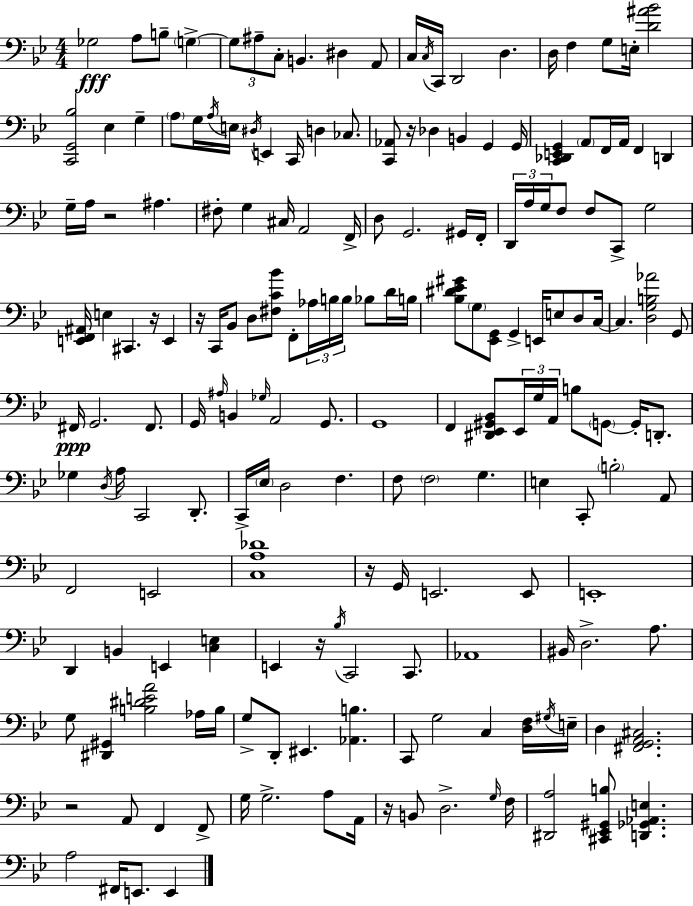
X:1
T:
M:4/4
L:1/8
K:Gm clef=bass
!fff!_G,4 A, !tenuto!=B, !accent!=G,2- | (3G, !tenuto!^A, .C, =B,,3 ^D,2 =A,, | C,/2 {/C,/2} C,,/2 D,,4 D,3 | D,/2 F,2 G, .=E,/2 [D^AB]4 |
[C,,G,,B,]4 E,2 !tenuto!G,2 | A, G,/2 {/A,/2} =E,/2 {/^D,/2} =E,,2 C,,/2 =D,2 _C,3/2 | [C,,_A,,] z/2 _D,2 =B,,2 G,,2 G,,/2 | [C,,_D,,=E,,G,,]2 A,, F,,/2 A,,/2 F,,2 =D,,2 |
!tenuto!G,/2 A,/2 z4 ^A,3 | .^F, G,2 ^C,/2 A,,4 !accent!=F,,/2 | D, G,,6 ^G,,/2 .F,,/2 | (3D,,/2 A,/2 G,/2 F, F, !accent!C,, G,4 |
[=E,,F,,^A,,]/2 =E,2 ^C,,3 z/2 =E,,2 | z/2 C,,/2 B,, D, [^F,CB] .=F,, (3_A,/2 =B,/2 =B,/2 _B, D/2 =B,/2 | [B,^DE^G] =G, [E,,=G,,] !accent!=G,,2 =E,,/2 =E, =D, C,/2- | C,3 [D,G,=B,_A]4 G,, |
!ppp!^F,,/2 G,,6 ^F,,3/2 | G,,/2 {^A,/2} =B,,2 {_G,/2} =A,,4 =G,,3/2 | G,,8 | F,,2 [^D,,E,,^G,,B,,] (3E,,/2 =G,/2 A,,/2 =B, =G,,- .=G,,/2 .=D,,3/2 |
_G,2 {/D,/2} A,/2 C,,4 .D,,3/2 | !accent!C,,/2 E,/2 D,4 F,3 | F, F,4 G,3 | =E,2 .C,, .=B,4 A,, |
F,,4 =E,,4 | [C,A,_D]8 | z/2 G,,/2 =E,,6 =E,, | .=E,,8 |
D,,2 =B,,2 =E,,2 [C,=E,]2 | =E,,2 z/2 {/B,/2} C,,4 C,,3/2 | _A,,8 | ^B,,/2 !accent!D,6 A,3/2 |
G, [^D,,^G,,]2 [=B,^D=EA]4 _A,/2 =B,/2 | !accent!G, .D,, ^E,,3 [_A,,=B,]3 | C,, G,4 C,2 [D,F,]/2 {/^G,/2} !tenuto!=E,/2 | D,2 [^F,,G,,A,,^C,]6 |
z4 A,, F,,2 !accent!F,, | G,/2 !accent!G,6 A, A,,/2 | z/2 =B,, !accent!D,6 {G,/2} F,/2 | [^D,,A,]4 [^C,,E,,^G,,=B,] [=D,,_G,,_A,,=E,]3 |
A,4 ^F,,/2 =E,,3/2 =E,,2 |]